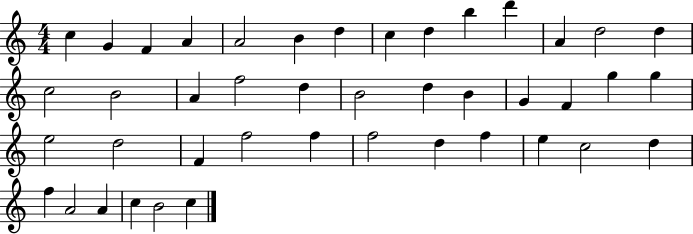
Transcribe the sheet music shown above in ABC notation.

X:1
T:
M:4/4
L:1/8
K:C
c2 G2 F2 A2 | A4 B2 d2 | c2 d2 b2 d'2 | A2 d4 d2 |
c4 B4 | A2 f4 d2 | B4 d2 B2 | G2 F2 g2 g2 |
e4 d4 | F2 f4 f2 | f4 d2 f2 | e2 c4 d2 |
f2 A4 A2 | c2 B4 c2 |]